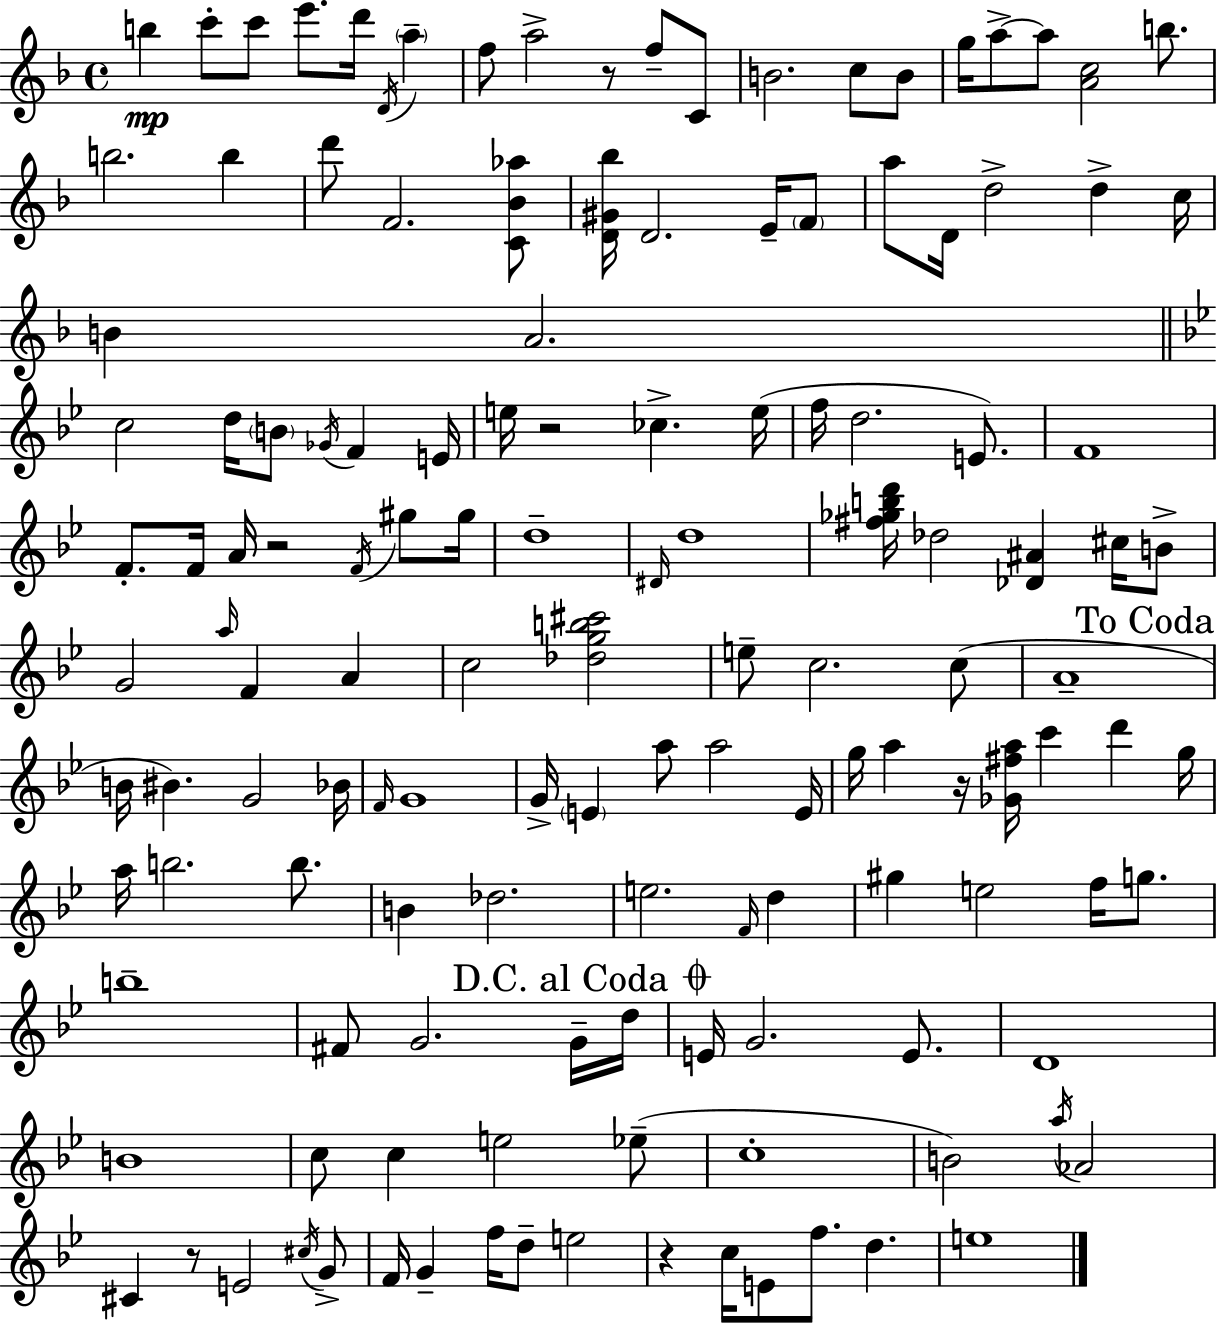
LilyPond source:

{
  \clef treble
  \time 4/4
  \defaultTimeSignature
  \key d \minor
  b''4\mp c'''8-. c'''8 e'''8. d'''16 \acciaccatura { d'16 } \parenthesize a''4-- | f''8 a''2-> r8 f''8-- c'8 | b'2. c''8 b'8 | g''16 a''8->~ a''8 <a' c''>2 b''8. | \break b''2. b''4 | d'''8 f'2. <c' bes' aes''>8 | <d' gis' bes''>16 d'2. e'16-- \parenthesize f'8 | a''8 d'16 d''2-> d''4-> c''16 | \break b'4 a'2. | \bar "||" \break \key bes \major c''2 d''16 \parenthesize b'8 \acciaccatura { ges'16 } f'4 e'16 | e''16 r2 ces''4.-> e''16( | f''16 d''2. e'8.) | f'1 | \break f'8.-. f'16 a'16 r2 \acciaccatura { f'16 } gis''8 gis''16 | d''1-- | \grace { dis'16 } d''1 | <fis'' ges'' b'' d'''>16 des''2 <des' ais'>4 cis''16 b'8-> | \break g'2 \grace { a''16 } f'4 a'4 | c''2 <des'' g'' b'' cis'''>2 | e''8-- c''2. c''8( | a'1-- | \break \once \override Score.RehearsalMark.break-visibility = #begin-of-line-invisible \once \override Score.RehearsalMark.self-alignment-X = #RIGHT \mark "To Coda" b'16 bis'4.) g'2 bes'16 | \grace { f'16 } g'1 | g'16-> \parenthesize e'4 a''8 a''2 e'16 | g''16 a''4 r16 <ges' fis'' a''>16 c'''4 d'''4 g''16 | \break a''16 b''2. b''8. | b'4 des''2. | e''2. \grace { f'16 } d''4 | gis''4 e''2 f''16 g''8. | \break b''1-- | fis'8 g'2. g'16-- d''16 | \once \override Score.RehearsalMark.break-visibility = #begin-of-line-invisible \once \override Score.RehearsalMark.self-alignment-X = #RIGHT \mark "D.C. al Coda" <>^\markup { \musicglyph "scripts.coda" } e'16 g'2. e'8. | d'1 | \break b'1 | c''8 c''4 e''2 ees''8--( | c''1-. | b'2) \acciaccatura { a''16 } aes'2 | \break cis'4 r8 e'2 \acciaccatura { cis''16 } g'8-> | f'16 g'4-- f''16 d''8-- e''2 | r4 c''16 e'8 f''8. d''4. | e''1 | \break \bar "|."
}